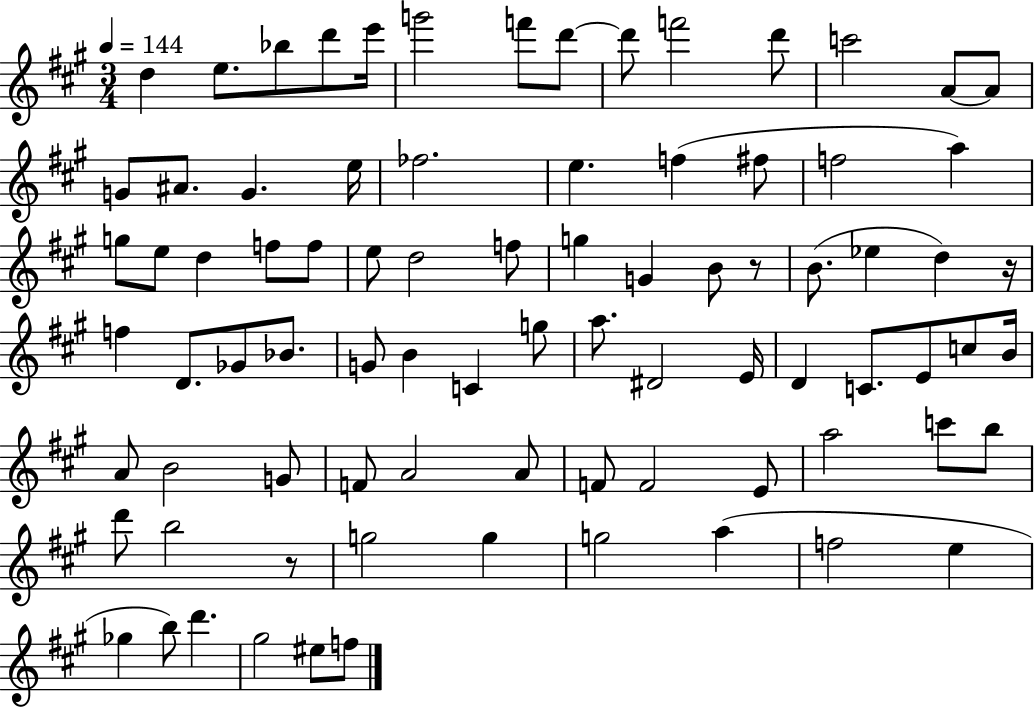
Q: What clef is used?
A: treble